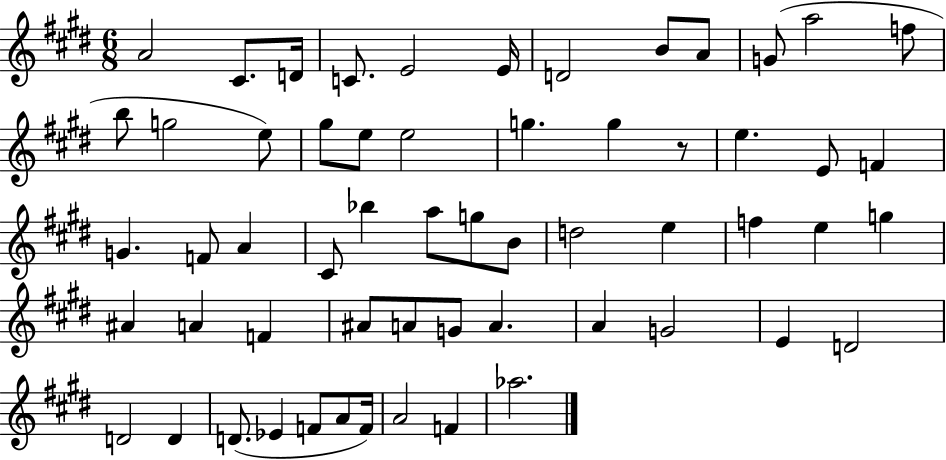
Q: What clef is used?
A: treble